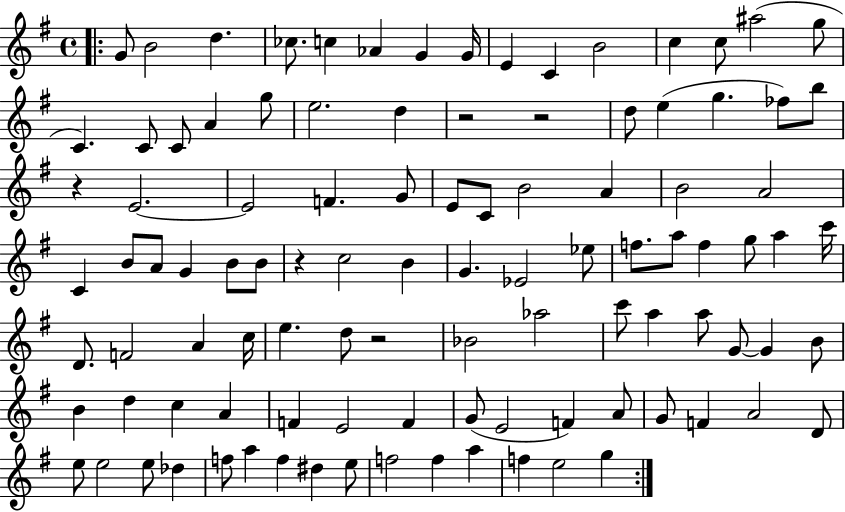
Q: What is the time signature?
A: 4/4